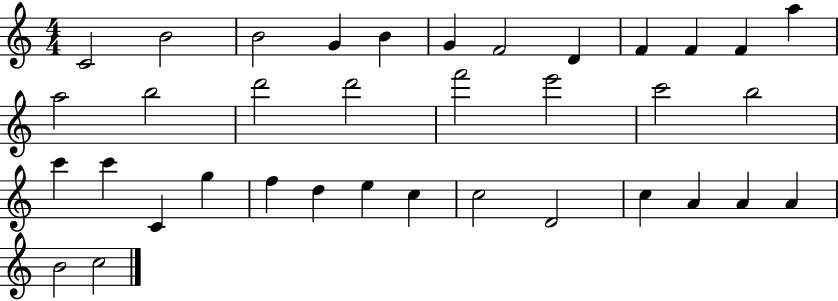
{
  \clef treble
  \numericTimeSignature
  \time 4/4
  \key c \major
  c'2 b'2 | b'2 g'4 b'4 | g'4 f'2 d'4 | f'4 f'4 f'4 a''4 | \break a''2 b''2 | d'''2 d'''2 | f'''2 e'''2 | c'''2 b''2 | \break c'''4 c'''4 c'4 g''4 | f''4 d''4 e''4 c''4 | c''2 d'2 | c''4 a'4 a'4 a'4 | \break b'2 c''2 | \bar "|."
}